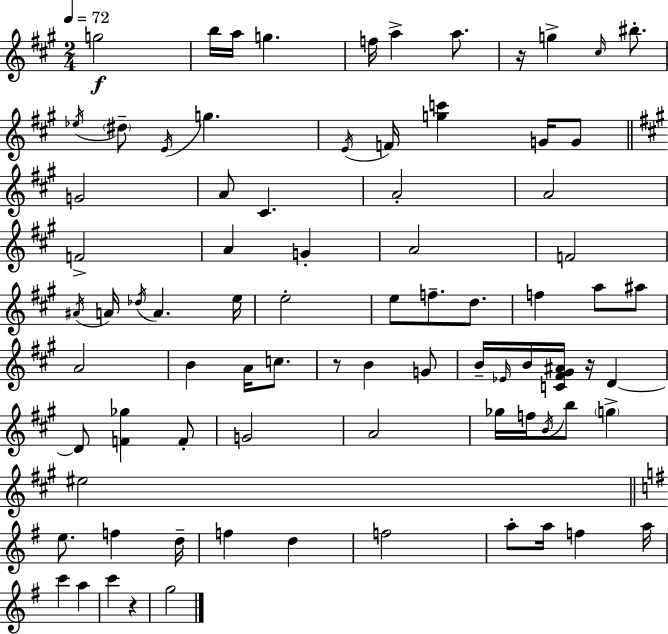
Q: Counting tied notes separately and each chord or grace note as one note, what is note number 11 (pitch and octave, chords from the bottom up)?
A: Eb5